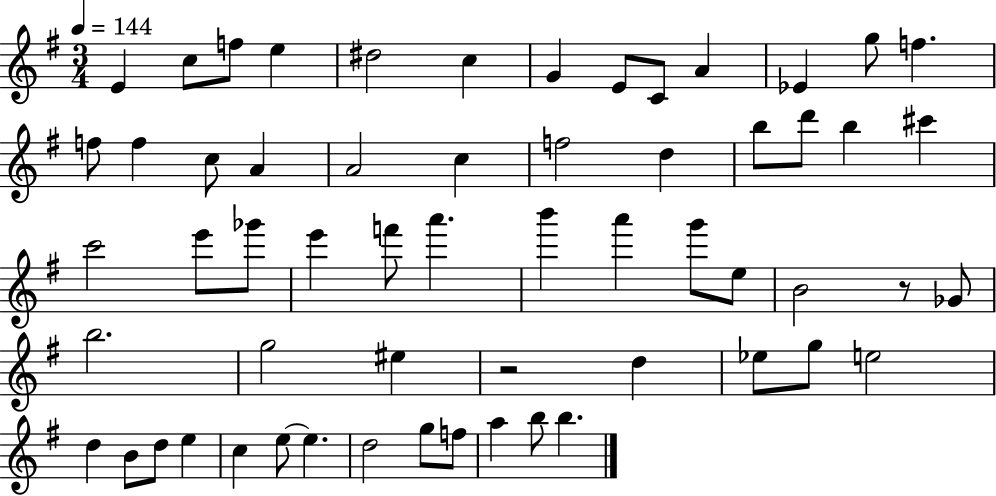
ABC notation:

X:1
T:
M:3/4
L:1/8
Q:1/4=144
K:G
E2 c =f e2 | ^d4 c2 | G2 E C A2 | _E2 g =f3 |
=f =f2 c A2 | A4 c2 | =f4 d2 | b d' b2 ^c'2 |
c'4 e' _g' | e'2 =f' a'3 | b'2 a'2 g' e | B4 z _G |
b6 | g4 ^e2 | z4 d2 | _e g =e4 |
d2 B d e2 | c2 e- e3 | d4 g =f | a2 b b3 |]